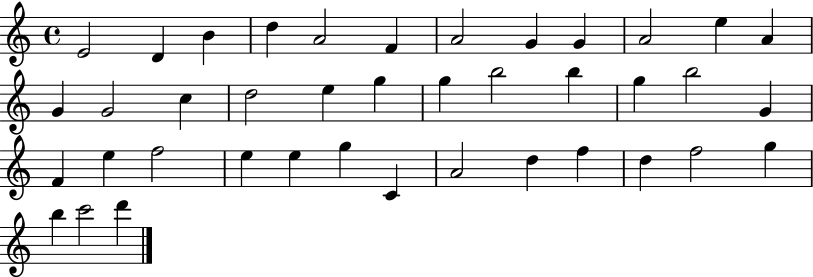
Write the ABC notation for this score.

X:1
T:
M:C
L:1/8
K:C
E4 D2 B2 | d2 A4 F2 | A4 G2 G2 | A4 e2 A2 |
G2 G4 c2 | d4 e2 g2 | g2 b4 b2 | g2 b4 G2 |
F2 e2 f4 | e2 e2 g2 C2 | A4 d2 f2 | d2 f4 g2 |
b2 c'4 d'2 |]